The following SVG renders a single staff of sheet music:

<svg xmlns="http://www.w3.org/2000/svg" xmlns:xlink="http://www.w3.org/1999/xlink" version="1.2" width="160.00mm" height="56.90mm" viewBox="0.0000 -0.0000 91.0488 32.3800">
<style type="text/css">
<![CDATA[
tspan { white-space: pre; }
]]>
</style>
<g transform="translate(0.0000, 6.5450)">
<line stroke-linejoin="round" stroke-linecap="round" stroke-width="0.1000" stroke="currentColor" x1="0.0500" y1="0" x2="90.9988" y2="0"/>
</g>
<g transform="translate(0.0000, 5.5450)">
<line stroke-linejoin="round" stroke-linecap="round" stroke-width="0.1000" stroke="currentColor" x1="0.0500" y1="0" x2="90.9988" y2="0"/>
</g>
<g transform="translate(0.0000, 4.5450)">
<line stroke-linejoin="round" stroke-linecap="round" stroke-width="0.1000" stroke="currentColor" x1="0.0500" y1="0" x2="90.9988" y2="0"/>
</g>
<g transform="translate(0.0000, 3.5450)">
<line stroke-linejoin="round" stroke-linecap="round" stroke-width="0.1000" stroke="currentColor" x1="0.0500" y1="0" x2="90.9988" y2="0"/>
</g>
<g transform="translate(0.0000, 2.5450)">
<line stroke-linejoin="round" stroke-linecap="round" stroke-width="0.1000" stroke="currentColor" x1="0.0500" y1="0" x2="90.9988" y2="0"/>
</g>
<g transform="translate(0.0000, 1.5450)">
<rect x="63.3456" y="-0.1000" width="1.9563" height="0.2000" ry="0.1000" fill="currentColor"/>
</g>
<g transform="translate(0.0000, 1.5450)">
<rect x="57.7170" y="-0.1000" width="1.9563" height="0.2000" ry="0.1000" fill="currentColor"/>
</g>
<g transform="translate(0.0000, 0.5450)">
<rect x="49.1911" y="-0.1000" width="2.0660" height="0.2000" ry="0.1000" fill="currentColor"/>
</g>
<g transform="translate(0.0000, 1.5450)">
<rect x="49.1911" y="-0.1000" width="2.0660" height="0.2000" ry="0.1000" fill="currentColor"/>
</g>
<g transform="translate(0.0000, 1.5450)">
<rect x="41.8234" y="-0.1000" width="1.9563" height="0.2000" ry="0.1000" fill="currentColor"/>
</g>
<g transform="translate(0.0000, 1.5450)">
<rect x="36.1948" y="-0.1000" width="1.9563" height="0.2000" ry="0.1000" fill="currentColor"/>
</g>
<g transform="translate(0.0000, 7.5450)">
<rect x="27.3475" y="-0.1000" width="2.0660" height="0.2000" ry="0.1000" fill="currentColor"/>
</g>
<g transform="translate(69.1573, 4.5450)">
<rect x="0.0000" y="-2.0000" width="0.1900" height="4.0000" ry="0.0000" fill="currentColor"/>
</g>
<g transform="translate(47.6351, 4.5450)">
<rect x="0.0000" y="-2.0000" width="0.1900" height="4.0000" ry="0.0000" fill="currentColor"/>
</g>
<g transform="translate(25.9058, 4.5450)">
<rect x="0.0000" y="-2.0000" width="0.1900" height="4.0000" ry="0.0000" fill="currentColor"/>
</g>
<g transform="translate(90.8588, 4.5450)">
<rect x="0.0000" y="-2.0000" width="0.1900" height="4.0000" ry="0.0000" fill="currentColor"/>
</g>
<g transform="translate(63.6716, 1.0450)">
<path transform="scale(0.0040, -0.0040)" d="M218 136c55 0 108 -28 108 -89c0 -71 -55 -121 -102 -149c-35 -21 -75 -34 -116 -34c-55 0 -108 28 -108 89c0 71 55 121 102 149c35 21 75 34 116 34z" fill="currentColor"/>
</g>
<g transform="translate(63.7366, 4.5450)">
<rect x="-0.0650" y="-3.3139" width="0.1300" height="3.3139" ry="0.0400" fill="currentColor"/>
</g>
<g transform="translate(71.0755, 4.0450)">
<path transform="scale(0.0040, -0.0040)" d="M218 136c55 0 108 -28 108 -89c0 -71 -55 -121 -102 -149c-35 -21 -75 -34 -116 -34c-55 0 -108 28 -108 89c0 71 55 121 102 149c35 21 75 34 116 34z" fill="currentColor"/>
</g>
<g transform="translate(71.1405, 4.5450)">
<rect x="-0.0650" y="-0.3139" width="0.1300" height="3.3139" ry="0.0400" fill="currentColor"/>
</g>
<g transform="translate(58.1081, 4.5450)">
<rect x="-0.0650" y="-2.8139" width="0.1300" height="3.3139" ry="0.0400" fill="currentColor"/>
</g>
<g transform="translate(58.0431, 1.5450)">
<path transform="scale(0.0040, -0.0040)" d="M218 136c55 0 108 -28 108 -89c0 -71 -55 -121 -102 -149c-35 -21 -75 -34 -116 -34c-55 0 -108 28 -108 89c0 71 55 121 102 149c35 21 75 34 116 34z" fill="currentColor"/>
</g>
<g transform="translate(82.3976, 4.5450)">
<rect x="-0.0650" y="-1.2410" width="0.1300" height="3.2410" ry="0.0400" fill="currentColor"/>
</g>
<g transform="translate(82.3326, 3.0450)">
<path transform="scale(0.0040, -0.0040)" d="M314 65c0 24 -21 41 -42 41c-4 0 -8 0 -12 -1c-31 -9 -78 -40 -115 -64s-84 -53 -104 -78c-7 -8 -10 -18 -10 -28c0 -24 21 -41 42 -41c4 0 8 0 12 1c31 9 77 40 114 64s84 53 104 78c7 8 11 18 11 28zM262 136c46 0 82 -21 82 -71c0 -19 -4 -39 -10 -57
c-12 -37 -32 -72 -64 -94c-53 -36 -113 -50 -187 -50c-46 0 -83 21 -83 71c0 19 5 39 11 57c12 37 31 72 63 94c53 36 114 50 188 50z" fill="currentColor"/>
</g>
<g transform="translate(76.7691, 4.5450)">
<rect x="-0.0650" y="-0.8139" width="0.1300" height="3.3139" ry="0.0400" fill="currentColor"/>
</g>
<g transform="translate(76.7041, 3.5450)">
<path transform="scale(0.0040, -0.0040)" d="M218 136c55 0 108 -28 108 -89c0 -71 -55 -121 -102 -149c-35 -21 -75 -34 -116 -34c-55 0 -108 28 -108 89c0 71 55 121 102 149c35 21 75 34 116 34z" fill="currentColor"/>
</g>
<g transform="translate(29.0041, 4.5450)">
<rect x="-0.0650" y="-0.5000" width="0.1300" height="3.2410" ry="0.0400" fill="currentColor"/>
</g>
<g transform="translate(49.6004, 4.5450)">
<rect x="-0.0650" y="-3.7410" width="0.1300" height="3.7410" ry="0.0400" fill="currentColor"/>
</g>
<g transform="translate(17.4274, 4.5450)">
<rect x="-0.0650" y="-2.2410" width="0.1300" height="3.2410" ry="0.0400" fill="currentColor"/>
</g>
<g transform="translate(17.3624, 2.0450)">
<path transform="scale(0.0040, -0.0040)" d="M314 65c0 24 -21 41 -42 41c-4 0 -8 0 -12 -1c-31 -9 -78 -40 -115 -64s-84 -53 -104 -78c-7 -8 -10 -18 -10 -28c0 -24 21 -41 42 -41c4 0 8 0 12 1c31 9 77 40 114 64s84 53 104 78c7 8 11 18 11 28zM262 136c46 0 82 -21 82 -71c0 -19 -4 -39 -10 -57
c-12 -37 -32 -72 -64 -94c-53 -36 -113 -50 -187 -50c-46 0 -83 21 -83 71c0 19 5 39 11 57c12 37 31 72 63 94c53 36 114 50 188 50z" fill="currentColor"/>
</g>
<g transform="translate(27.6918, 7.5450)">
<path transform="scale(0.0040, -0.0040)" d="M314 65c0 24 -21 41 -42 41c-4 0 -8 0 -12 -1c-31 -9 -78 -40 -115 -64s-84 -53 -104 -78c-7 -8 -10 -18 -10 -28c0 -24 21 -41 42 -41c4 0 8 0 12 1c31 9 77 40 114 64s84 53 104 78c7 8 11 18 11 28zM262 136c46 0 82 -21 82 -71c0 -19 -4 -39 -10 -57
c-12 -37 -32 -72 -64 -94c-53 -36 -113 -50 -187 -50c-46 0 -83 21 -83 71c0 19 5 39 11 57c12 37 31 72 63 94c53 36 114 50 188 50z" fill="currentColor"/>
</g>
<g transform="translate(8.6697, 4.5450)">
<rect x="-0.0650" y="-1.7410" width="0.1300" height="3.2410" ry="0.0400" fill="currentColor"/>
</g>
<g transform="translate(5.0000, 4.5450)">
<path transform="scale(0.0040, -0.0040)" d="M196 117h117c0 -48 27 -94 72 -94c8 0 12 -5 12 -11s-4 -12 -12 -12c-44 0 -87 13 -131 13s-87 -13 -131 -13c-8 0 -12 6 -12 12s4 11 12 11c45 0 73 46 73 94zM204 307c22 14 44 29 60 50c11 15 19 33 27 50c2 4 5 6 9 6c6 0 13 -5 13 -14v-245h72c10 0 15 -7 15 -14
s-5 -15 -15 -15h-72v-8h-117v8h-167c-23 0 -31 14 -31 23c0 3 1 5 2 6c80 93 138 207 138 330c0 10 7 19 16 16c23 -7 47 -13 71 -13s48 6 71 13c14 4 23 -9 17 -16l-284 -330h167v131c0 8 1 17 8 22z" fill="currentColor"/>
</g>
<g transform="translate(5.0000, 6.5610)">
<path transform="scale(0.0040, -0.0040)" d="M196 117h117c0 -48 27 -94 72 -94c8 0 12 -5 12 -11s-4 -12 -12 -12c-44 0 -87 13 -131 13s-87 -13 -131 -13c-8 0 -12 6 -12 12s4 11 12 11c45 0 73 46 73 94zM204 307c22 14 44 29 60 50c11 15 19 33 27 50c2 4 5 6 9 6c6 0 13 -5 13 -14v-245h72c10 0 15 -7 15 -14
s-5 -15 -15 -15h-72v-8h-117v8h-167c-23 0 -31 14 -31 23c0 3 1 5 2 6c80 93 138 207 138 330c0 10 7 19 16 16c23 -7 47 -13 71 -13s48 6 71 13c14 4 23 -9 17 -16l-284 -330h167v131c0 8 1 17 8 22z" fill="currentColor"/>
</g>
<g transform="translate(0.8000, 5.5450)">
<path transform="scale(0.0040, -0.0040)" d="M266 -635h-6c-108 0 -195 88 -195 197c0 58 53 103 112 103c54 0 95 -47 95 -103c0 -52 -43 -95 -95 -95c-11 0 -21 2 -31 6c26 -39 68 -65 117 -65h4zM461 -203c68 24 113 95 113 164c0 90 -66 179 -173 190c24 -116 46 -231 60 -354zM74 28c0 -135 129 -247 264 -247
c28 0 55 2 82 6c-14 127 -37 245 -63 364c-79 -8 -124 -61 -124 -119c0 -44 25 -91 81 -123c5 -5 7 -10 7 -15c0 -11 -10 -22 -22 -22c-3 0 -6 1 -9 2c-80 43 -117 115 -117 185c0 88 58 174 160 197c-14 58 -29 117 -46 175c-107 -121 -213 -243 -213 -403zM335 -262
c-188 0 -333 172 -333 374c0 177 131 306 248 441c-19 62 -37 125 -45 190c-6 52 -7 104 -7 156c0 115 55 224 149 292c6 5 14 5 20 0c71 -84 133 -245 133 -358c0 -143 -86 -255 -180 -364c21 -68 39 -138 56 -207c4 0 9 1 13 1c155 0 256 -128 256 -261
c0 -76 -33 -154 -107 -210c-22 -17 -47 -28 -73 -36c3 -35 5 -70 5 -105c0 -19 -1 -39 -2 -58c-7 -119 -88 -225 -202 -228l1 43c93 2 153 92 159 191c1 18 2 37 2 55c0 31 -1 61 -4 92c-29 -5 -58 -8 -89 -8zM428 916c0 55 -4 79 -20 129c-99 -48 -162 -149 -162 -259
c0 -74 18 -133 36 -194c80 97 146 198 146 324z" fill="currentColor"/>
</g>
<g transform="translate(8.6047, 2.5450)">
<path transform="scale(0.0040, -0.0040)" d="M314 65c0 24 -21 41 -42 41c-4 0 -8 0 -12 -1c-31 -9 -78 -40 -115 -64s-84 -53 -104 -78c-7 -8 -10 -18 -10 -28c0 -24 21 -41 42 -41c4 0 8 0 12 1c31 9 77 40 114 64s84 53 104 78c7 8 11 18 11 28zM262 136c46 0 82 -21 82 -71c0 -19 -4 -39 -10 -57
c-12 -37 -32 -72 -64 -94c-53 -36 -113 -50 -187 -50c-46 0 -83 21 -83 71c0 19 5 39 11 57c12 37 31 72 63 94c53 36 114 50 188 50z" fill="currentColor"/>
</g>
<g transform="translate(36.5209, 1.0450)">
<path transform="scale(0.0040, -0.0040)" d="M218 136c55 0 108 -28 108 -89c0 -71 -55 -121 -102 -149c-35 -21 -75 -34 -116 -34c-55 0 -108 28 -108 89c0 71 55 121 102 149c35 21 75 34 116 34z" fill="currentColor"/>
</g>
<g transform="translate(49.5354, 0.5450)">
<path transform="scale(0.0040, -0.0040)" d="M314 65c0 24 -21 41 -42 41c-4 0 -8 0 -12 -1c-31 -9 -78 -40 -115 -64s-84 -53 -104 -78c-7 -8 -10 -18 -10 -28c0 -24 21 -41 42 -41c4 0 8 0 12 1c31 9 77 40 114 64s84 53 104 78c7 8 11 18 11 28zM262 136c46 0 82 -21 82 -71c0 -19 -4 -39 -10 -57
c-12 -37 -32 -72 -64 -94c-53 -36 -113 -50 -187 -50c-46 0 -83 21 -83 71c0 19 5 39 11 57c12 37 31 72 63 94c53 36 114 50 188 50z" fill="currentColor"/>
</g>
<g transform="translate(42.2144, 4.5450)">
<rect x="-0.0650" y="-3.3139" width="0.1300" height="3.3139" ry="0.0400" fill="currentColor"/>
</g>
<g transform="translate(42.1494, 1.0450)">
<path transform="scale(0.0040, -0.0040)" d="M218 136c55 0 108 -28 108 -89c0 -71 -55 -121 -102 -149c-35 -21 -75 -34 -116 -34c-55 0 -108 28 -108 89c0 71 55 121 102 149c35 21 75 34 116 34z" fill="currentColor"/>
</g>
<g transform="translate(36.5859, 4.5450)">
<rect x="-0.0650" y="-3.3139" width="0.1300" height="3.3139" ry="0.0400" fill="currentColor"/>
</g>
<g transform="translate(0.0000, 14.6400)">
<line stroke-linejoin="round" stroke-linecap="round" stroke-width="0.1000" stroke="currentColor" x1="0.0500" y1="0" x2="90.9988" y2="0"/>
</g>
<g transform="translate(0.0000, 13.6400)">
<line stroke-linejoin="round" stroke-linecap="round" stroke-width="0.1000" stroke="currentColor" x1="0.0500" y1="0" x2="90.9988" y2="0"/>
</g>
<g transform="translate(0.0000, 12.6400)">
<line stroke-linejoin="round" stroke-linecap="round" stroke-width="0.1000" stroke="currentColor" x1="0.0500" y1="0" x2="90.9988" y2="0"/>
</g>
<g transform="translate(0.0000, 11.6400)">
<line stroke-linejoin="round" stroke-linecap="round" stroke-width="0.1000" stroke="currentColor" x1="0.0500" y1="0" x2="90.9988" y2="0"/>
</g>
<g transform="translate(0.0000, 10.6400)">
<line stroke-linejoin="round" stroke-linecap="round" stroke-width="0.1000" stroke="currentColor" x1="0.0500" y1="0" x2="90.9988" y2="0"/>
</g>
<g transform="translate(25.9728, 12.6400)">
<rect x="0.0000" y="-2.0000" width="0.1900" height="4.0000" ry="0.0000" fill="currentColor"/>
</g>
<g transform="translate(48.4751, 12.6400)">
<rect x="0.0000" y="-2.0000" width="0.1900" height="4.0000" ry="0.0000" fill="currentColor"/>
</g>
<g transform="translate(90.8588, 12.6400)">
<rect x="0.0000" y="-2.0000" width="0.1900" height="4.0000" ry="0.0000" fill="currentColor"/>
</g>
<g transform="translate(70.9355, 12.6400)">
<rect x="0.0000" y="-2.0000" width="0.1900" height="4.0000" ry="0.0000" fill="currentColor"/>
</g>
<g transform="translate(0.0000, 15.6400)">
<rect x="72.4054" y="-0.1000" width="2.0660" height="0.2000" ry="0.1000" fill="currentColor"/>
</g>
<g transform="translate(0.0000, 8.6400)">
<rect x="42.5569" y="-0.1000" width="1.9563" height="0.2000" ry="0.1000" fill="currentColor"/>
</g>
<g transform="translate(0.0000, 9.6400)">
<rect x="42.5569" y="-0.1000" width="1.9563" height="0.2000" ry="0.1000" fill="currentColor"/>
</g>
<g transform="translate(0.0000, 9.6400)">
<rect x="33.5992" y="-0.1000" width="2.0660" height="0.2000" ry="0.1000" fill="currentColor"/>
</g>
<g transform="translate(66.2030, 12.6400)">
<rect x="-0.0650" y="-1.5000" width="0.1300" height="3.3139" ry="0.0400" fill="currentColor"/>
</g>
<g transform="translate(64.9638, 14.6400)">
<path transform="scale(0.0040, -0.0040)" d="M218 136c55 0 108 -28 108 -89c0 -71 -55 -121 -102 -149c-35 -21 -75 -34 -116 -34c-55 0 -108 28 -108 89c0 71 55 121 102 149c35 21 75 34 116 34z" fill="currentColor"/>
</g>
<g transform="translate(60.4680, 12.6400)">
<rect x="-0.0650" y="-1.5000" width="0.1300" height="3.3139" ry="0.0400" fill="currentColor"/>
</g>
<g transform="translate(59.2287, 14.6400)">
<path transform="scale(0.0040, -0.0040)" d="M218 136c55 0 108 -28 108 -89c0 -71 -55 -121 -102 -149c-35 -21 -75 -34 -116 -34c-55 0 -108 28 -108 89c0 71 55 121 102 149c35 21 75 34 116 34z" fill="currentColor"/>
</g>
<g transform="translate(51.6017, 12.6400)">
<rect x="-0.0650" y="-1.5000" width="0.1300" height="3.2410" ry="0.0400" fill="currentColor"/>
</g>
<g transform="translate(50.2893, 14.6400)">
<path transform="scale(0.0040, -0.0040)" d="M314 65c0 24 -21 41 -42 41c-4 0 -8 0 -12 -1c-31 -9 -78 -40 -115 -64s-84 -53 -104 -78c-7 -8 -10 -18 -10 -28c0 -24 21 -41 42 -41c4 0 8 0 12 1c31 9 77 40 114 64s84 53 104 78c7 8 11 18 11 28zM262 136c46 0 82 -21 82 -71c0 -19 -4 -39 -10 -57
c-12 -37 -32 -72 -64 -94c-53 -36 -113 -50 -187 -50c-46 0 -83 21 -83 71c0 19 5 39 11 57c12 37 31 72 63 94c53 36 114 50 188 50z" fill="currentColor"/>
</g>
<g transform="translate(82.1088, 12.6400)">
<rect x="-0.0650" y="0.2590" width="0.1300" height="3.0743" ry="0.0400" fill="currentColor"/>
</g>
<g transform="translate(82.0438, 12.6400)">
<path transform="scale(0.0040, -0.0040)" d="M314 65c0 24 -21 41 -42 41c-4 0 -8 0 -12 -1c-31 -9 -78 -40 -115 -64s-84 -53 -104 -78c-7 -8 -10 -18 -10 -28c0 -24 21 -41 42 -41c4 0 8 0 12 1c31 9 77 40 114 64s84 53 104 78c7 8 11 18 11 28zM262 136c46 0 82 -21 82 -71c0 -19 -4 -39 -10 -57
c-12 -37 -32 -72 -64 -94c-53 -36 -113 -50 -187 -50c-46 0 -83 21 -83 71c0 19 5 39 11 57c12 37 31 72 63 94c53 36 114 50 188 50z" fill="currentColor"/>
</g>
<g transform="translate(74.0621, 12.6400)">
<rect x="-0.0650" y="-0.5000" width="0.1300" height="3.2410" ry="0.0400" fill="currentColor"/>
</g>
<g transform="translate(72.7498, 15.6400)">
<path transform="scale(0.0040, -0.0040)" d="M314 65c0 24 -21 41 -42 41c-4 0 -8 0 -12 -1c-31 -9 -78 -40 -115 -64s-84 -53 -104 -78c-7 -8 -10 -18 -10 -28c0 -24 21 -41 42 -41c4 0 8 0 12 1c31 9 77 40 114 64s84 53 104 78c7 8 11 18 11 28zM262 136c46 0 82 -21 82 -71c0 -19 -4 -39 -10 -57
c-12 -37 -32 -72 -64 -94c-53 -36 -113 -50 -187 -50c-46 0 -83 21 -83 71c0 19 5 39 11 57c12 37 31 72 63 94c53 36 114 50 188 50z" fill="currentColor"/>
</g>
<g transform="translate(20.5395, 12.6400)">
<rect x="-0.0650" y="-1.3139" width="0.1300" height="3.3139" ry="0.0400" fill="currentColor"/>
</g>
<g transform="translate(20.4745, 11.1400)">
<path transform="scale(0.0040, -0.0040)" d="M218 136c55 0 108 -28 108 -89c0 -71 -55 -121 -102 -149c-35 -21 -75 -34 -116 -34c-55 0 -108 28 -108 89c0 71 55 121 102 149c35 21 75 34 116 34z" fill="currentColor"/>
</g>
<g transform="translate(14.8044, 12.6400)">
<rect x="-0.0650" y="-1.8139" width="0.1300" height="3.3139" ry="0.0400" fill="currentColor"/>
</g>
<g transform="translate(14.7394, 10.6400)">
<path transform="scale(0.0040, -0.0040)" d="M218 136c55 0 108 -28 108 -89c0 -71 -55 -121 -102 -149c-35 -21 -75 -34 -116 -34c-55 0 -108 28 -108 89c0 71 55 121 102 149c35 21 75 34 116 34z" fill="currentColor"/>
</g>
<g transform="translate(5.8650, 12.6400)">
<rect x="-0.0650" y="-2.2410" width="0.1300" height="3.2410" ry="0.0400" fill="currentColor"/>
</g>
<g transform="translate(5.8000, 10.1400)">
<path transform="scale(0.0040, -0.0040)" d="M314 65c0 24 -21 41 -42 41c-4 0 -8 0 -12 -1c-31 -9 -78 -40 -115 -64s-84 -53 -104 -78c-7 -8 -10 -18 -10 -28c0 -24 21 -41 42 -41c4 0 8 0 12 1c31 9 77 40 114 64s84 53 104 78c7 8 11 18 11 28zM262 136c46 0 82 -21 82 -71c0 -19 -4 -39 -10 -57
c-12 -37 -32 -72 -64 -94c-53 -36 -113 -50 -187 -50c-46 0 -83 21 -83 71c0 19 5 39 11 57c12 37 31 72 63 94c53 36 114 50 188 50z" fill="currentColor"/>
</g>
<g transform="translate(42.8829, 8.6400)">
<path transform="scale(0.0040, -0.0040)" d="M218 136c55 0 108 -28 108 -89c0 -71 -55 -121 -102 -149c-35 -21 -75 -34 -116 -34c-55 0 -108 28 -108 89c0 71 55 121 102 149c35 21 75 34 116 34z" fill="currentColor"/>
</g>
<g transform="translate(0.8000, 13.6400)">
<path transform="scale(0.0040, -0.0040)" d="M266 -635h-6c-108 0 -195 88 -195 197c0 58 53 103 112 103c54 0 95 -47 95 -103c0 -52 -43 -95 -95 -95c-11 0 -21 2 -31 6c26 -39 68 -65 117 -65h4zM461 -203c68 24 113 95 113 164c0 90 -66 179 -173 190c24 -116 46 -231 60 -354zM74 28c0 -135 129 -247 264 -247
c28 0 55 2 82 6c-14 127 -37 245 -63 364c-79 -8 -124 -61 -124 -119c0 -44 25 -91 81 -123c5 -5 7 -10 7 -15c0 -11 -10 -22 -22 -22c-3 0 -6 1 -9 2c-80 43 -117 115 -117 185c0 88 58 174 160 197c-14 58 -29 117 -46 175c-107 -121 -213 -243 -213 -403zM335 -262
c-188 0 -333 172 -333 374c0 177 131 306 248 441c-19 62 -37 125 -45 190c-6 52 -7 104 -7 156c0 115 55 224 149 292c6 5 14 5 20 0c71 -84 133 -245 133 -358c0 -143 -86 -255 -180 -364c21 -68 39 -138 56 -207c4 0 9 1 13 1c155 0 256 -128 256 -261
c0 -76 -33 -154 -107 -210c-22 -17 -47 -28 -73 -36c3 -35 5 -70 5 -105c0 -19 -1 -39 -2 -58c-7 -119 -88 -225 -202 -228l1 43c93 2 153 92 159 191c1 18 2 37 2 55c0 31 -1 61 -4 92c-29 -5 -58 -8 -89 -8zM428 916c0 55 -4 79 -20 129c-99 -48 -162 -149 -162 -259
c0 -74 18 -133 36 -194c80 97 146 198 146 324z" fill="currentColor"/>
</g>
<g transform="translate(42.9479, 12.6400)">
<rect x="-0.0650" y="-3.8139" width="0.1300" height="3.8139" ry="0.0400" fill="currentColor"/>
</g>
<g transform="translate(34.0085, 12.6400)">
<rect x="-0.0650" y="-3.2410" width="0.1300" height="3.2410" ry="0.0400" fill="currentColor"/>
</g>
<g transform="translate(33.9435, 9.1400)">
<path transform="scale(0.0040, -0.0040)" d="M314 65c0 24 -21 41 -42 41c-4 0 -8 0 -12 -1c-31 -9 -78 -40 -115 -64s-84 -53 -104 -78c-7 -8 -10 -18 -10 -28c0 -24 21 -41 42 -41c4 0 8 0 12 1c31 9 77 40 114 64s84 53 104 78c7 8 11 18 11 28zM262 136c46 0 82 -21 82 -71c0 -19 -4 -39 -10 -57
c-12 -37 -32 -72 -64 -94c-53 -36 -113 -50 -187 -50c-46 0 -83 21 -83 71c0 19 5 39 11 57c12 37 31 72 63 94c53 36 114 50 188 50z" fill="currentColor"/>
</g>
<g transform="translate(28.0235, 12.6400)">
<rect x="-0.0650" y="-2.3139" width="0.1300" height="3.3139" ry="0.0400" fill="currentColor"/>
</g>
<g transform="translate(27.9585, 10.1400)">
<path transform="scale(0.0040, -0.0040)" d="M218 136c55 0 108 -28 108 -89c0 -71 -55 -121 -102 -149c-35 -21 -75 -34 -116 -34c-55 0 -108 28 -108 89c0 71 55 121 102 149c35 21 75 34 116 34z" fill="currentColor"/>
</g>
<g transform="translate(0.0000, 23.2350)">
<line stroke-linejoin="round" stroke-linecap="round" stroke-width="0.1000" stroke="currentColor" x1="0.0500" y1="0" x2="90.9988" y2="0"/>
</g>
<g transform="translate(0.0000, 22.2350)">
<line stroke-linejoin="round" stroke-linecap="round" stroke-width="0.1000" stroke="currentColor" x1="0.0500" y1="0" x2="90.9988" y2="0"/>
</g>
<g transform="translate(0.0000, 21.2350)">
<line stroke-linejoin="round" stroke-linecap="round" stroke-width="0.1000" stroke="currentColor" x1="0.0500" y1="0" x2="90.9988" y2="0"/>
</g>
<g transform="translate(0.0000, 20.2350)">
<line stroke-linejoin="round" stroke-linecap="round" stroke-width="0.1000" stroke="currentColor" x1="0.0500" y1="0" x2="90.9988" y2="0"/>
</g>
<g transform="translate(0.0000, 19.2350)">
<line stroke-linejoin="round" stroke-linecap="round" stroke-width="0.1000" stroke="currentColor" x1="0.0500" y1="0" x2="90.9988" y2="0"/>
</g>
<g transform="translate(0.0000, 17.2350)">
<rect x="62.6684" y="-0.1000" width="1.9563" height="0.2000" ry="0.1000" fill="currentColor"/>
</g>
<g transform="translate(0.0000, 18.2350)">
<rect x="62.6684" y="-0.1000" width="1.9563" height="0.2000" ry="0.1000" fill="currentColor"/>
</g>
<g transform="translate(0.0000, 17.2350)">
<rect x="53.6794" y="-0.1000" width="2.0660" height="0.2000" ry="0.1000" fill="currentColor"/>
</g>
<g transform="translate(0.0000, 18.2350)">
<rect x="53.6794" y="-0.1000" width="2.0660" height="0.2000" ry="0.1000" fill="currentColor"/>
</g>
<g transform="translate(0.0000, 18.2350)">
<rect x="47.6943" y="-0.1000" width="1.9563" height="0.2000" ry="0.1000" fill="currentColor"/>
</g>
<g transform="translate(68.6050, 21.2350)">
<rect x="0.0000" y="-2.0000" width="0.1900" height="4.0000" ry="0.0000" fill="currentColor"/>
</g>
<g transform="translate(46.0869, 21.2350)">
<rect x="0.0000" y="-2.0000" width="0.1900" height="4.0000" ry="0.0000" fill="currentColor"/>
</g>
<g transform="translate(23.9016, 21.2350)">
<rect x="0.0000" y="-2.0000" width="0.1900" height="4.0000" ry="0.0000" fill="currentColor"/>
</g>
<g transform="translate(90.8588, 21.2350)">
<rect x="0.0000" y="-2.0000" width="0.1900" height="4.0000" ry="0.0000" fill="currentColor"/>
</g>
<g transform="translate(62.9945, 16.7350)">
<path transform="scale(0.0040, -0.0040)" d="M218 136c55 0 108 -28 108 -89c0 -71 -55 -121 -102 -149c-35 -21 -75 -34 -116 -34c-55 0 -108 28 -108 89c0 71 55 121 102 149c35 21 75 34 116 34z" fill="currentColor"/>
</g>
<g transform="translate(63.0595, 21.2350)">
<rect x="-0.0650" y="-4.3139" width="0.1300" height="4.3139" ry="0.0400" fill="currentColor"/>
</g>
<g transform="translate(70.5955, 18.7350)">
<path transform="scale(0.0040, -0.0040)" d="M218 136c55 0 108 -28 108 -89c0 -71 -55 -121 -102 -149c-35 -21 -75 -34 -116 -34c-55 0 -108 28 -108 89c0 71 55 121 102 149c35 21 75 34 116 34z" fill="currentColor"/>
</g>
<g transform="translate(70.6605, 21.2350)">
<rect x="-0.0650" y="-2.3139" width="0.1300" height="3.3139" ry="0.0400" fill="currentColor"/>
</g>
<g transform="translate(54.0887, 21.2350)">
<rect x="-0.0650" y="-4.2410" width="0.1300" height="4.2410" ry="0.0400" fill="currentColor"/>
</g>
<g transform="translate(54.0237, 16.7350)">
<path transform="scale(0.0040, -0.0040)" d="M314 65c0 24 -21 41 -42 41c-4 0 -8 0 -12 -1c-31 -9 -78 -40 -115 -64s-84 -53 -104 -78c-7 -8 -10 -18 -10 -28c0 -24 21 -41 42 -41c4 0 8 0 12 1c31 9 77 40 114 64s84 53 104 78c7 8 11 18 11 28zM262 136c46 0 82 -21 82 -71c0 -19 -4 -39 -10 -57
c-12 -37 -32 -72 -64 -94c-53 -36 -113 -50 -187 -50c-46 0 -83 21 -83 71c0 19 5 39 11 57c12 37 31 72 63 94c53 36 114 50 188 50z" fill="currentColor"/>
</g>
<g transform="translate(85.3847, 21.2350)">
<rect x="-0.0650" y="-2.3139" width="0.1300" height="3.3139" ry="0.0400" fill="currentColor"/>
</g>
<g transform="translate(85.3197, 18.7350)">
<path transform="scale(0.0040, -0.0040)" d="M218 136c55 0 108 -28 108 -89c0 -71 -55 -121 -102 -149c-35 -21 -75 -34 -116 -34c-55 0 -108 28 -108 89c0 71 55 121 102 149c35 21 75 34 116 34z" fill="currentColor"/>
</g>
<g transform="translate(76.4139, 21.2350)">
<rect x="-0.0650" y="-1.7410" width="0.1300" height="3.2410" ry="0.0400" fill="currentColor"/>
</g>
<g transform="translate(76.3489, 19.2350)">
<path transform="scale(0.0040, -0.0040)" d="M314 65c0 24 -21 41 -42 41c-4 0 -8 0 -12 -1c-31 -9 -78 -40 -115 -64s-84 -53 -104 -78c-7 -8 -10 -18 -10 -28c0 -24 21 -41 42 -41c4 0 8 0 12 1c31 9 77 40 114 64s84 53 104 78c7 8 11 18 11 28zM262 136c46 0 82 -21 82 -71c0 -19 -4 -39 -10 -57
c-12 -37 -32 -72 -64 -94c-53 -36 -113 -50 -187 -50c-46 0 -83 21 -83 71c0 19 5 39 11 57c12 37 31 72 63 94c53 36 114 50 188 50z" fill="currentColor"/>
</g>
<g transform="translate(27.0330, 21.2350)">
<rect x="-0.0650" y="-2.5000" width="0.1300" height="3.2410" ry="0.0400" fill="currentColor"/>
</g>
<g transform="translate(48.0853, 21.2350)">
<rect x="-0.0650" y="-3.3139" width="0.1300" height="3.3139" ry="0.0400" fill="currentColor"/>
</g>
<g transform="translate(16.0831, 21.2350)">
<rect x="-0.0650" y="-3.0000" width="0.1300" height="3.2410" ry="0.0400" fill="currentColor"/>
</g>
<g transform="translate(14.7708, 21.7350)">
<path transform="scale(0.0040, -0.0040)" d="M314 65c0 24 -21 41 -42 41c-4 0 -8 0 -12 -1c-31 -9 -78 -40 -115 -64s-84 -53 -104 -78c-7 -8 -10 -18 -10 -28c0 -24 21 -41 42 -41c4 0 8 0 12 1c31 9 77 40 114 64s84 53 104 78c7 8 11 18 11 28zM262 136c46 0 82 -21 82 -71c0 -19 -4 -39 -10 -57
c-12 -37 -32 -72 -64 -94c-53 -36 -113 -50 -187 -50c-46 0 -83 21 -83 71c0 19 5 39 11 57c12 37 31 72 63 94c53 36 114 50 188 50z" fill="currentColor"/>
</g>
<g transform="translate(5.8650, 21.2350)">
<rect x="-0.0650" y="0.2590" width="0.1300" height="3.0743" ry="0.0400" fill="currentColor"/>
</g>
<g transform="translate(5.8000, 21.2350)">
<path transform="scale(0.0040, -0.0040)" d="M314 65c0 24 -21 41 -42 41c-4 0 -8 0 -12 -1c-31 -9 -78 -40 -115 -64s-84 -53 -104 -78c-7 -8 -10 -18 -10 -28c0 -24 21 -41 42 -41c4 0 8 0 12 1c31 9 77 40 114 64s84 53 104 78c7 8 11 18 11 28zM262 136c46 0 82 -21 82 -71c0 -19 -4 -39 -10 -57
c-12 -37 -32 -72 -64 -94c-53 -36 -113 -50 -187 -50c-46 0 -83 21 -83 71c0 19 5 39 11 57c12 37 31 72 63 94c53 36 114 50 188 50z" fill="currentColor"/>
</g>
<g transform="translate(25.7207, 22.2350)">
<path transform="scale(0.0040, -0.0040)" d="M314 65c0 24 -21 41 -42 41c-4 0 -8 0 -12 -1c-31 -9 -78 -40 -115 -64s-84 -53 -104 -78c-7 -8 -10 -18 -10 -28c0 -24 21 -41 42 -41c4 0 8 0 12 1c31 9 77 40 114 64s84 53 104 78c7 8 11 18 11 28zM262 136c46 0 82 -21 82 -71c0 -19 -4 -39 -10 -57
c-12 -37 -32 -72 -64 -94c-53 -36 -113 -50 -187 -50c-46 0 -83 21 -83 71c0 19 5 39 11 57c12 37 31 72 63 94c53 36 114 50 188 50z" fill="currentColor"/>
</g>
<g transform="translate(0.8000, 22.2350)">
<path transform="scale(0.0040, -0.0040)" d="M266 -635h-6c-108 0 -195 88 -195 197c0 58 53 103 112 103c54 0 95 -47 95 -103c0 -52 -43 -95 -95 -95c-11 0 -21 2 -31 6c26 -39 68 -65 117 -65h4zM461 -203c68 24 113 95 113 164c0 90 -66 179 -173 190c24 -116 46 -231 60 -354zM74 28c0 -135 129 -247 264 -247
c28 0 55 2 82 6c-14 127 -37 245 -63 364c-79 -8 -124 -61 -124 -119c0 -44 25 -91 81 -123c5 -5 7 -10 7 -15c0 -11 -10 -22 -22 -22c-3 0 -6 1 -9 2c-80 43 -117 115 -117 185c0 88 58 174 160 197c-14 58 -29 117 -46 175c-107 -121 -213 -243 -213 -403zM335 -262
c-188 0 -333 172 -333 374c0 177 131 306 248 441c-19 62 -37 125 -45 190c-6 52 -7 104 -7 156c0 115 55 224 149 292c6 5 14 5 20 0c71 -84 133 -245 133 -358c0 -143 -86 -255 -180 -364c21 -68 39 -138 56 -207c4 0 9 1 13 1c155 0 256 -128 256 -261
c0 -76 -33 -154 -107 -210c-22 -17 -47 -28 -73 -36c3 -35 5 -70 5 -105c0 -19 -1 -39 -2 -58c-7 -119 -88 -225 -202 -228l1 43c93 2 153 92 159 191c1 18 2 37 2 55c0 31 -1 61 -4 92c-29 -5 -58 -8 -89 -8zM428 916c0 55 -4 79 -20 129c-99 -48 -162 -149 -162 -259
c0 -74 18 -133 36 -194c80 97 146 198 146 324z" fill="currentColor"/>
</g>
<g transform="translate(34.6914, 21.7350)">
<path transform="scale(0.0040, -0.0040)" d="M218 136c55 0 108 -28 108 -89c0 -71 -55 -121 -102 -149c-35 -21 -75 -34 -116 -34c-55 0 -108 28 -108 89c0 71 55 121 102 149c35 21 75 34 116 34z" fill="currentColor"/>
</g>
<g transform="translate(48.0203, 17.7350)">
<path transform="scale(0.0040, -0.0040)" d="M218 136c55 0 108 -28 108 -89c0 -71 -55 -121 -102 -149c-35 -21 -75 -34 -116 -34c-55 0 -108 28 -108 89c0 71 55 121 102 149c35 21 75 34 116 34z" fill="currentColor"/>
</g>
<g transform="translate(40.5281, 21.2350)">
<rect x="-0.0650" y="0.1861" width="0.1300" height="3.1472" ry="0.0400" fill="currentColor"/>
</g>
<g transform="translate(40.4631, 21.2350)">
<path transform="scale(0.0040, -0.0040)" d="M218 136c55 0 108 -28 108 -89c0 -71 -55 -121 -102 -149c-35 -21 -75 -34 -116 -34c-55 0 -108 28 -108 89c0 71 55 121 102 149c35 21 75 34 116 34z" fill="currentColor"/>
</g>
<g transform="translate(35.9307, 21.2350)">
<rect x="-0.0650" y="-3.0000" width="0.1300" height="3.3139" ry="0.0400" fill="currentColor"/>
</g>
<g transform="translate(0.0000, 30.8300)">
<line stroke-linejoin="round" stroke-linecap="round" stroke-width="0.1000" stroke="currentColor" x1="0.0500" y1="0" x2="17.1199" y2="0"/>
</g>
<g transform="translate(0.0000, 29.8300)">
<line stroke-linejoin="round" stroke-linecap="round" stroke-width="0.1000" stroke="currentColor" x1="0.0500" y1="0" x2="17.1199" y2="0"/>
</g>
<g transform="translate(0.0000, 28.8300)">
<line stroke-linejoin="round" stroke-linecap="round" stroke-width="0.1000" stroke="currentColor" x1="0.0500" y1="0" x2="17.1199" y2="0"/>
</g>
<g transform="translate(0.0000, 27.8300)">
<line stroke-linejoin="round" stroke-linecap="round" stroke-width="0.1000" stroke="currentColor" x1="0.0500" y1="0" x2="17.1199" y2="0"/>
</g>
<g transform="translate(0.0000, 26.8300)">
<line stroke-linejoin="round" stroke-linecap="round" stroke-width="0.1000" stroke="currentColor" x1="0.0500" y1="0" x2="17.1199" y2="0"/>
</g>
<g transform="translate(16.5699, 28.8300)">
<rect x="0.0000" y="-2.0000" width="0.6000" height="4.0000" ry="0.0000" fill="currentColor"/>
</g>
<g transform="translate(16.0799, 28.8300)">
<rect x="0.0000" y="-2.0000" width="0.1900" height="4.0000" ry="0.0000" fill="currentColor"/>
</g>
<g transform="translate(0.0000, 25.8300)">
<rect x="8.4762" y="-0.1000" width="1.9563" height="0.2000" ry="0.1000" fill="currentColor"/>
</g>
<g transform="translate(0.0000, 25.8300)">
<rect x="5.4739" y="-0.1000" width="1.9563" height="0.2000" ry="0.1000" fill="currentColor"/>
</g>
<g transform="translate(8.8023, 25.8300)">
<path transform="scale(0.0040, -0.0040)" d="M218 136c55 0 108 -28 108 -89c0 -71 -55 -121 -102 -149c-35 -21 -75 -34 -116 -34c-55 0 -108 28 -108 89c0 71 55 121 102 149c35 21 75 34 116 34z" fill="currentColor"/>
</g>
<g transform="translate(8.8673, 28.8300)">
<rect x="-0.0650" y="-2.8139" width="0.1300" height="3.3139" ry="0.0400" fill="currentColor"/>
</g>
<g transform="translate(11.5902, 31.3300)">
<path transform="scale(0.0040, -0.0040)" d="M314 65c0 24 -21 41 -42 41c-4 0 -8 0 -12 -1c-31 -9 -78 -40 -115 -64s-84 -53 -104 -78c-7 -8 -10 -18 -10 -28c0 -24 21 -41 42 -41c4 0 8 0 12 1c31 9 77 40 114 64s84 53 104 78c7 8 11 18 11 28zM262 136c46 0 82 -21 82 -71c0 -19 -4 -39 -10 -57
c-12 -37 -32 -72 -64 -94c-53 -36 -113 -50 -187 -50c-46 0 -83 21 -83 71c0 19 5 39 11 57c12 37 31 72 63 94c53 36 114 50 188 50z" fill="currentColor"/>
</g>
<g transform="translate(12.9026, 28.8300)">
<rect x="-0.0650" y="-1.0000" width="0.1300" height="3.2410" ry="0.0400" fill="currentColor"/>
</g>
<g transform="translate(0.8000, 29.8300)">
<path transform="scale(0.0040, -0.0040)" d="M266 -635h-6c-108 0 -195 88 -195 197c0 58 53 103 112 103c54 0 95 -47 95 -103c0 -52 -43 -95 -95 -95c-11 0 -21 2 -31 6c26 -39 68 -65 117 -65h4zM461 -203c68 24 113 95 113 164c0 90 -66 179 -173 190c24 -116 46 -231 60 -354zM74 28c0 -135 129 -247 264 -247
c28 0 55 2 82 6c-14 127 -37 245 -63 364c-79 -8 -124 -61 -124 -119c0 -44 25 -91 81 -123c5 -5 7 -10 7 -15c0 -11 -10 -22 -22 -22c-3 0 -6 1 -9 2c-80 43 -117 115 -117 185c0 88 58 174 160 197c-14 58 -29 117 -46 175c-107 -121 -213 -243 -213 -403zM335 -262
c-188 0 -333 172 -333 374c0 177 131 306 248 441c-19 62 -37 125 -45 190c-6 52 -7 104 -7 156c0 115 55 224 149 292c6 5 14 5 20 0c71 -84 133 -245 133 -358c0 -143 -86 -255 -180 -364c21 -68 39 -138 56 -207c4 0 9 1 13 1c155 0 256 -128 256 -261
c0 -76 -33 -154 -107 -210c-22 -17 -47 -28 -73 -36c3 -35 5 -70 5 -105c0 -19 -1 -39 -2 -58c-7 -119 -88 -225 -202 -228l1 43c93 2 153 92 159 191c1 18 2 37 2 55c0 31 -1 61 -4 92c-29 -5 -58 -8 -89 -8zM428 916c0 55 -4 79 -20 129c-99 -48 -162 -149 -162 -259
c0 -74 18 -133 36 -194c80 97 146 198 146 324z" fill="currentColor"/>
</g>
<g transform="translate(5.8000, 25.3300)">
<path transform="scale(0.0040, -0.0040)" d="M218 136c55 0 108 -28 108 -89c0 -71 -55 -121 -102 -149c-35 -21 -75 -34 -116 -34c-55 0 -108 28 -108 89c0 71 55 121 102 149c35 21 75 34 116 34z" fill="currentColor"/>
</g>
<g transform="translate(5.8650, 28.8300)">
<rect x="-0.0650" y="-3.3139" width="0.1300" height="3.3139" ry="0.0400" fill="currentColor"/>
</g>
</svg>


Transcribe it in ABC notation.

X:1
T:
M:4/4
L:1/8
K:C
f4 g4 | C4 b2 b2 | c'4 a2 b2 | c2 d2 e4 |
g4 f2 e2 | g2 b4 c'2 | E4 E2 E2 | C4 B4 |
B4 A4 | G4 A2 B2 | b2 d'4 d'2 | g2 f4 g2 |
b2 a2 D4 |]